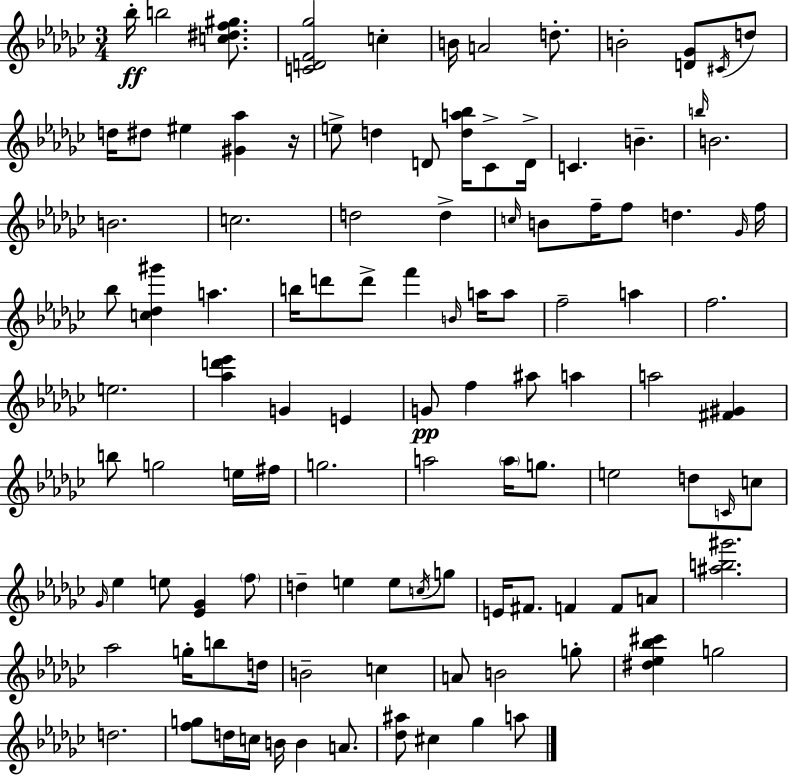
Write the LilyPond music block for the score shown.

{
  \clef treble
  \numericTimeSignature
  \time 3/4
  \key ees \minor
  bes''16-.\ff b''2 <c'' dis'' f'' gis''>8. | <c' d' f' ges''>2 c''4-. | b'16 a'2 d''8.-. | b'2-. <d' ges'>8 \acciaccatura { cis'16 } d''8 | \break d''16 dis''8 eis''4 <gis' aes''>4 r16 | e''8-> d''4 d'8 <d'' a'' bes''>16 ces'8-> d'16-> | c'4. b'4.-- | \grace { b''16 } b'2. | \break b'2. | c''2. | d''2 d''4-> | \grace { c''16 } b'8 f''16-- f''8 d''4. \grace { ges'16 } f''16 | \break bes''8 <c'' des'' gis'''>4 a''4. | b''16 d'''8 d'''8-> f'''4 \grace { b'16 } a''16 a''8 | f''2-- a''4 | f''2. | \break e''2. | <aes'' d''' ees'''>4 g'4 e'4 | g'8\pp f''4 ais''8 a''4 | a''2 <fis' gis'>4 | \break b''8 g''2 e''16 fis''16 | g''2. | a''2 \parenthesize a''16 g''8. | e''2 d''8 \grace { c'16 } c''8 | \break \grace { ges'16 } ees''4 e''8 <ees' ges'>4 \parenthesize f''8 | d''4-- e''4 e''8 \acciaccatura { c''16 } g''8 | e'16 fis'8. f'4 f'8 a'8 | <ais'' b'' gis'''>2. | \break aes''2 g''16-. b''8 d''16 | b'2-- c''4 | a'8 b'2 g''8-. | <dis'' ees'' bes'' cis'''>4 g''2 | \break d''2. | <f'' g''>8 d''16 c''16 b'16 b'4 a'8. | <des'' ais''>8 cis''4 ges''4 a''8 | \bar "|."
}